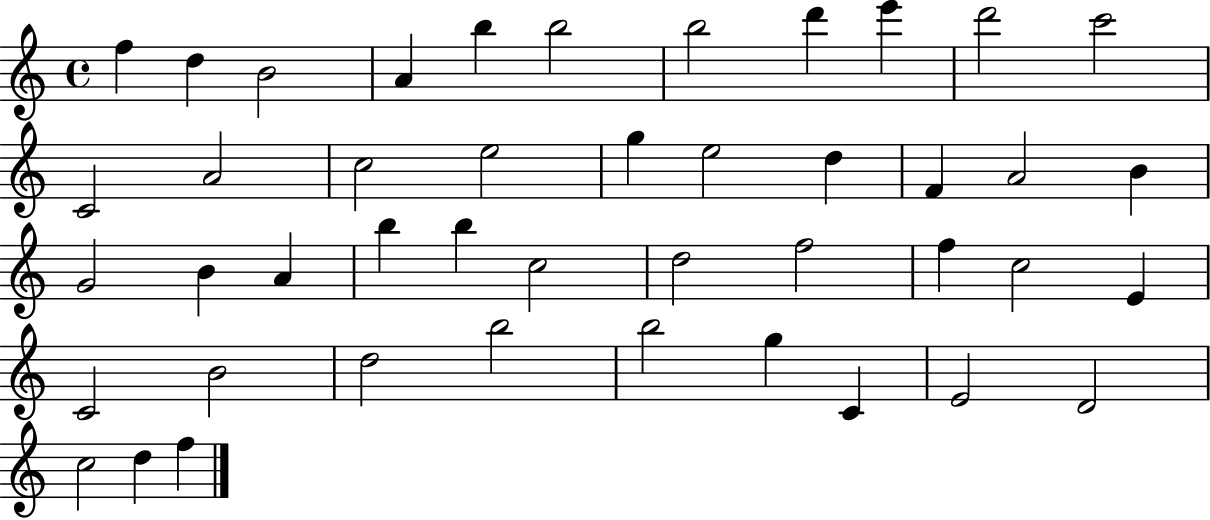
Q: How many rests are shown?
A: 0